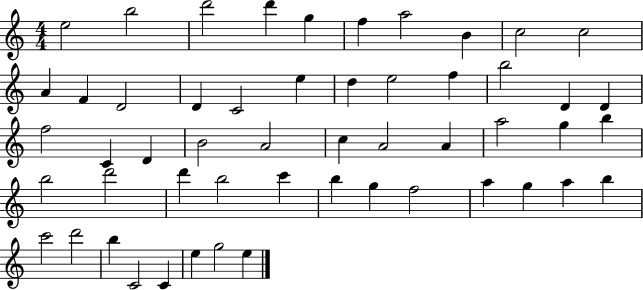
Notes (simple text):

E5/h B5/h D6/h D6/q G5/q F5/q A5/h B4/q C5/h C5/h A4/q F4/q D4/h D4/q C4/h E5/q D5/q E5/h F5/q B5/h D4/q D4/q F5/h C4/q D4/q B4/h A4/h C5/q A4/h A4/q A5/h G5/q B5/q B5/h D6/h D6/q B5/h C6/q B5/q G5/q F5/h A5/q G5/q A5/q B5/q C6/h D6/h B5/q C4/h C4/q E5/q G5/h E5/q